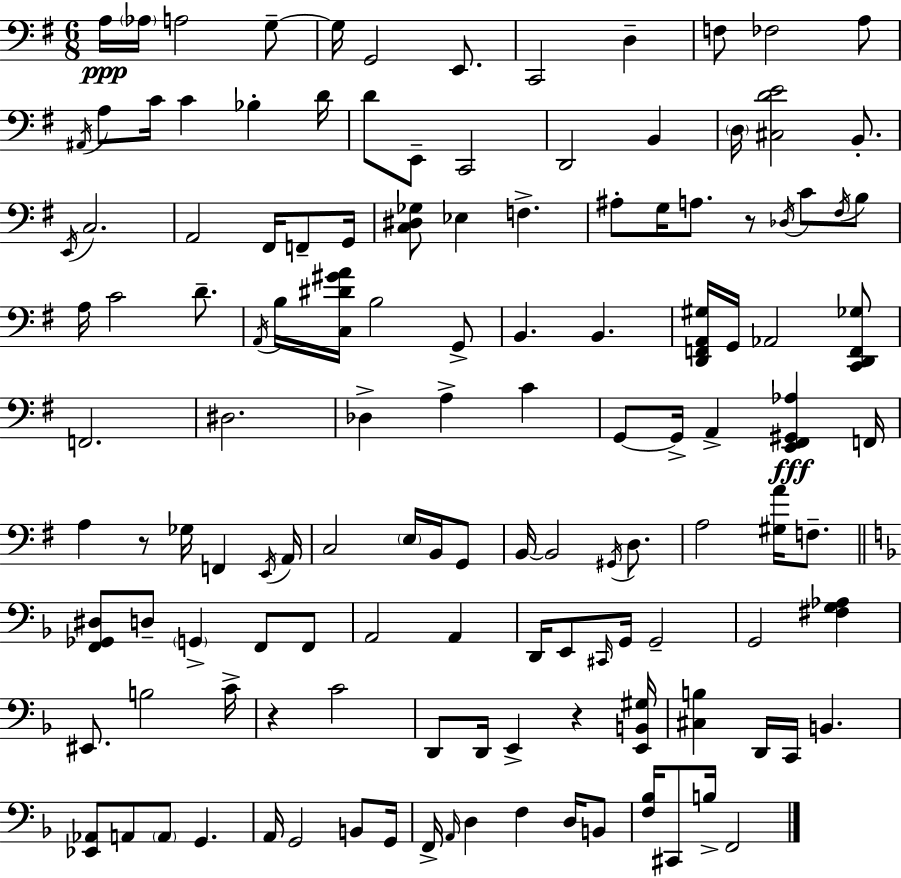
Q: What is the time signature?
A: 6/8